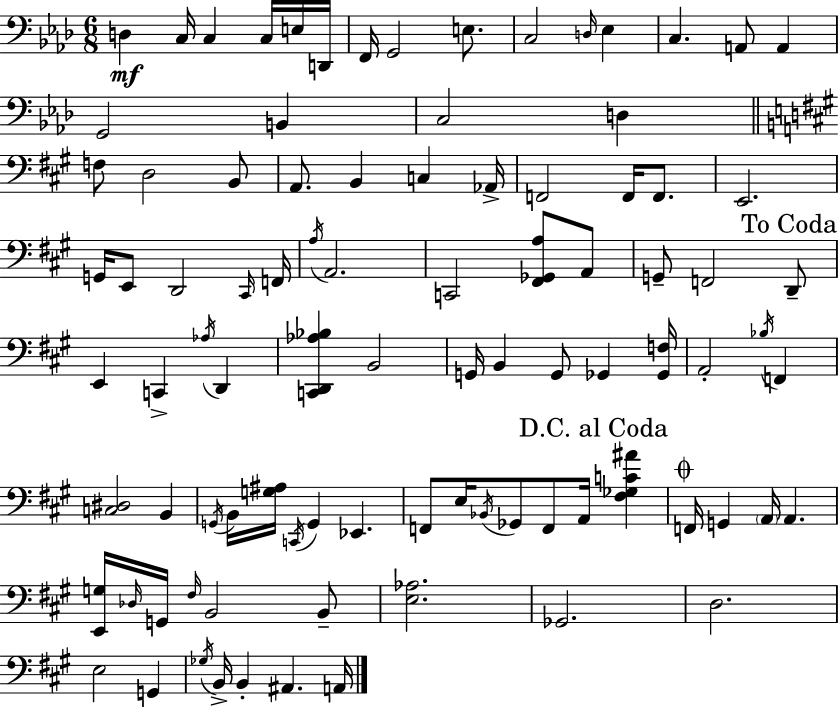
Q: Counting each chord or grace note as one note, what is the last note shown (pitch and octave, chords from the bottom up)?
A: A2